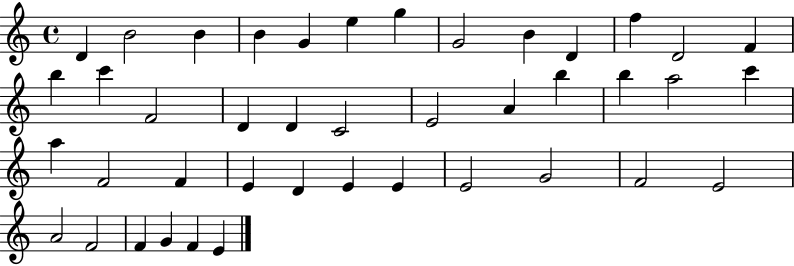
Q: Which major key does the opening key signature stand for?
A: C major